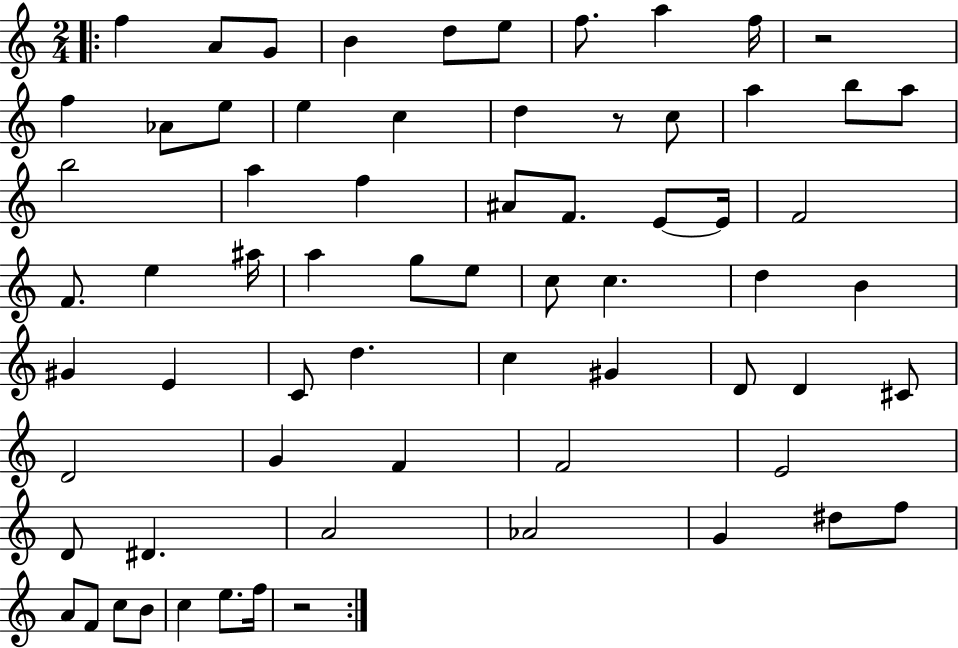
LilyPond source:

{
  \clef treble
  \numericTimeSignature
  \time 2/4
  \key c \major
  \repeat volta 2 { \bar ".|:" f''4 a'8 g'8 | b'4 d''8 e''8 | f''8. a''4 f''16 | r2 | \break f''4 aes'8 e''8 | e''4 c''4 | d''4 r8 c''8 | a''4 b''8 a''8 | \break b''2 | a''4 f''4 | ais'8 f'8. e'8~ e'16 | f'2 | \break f'8. e''4 ais''16 | a''4 g''8 e''8 | c''8 c''4. | d''4 b'4 | \break gis'4 e'4 | c'8 d''4. | c''4 gis'4 | d'8 d'4 cis'8 | \break d'2 | g'4 f'4 | f'2 | e'2 | \break d'8 dis'4. | a'2 | aes'2 | g'4 dis''8 f''8 | \break a'8 f'8 c''8 b'8 | c''4 e''8. f''16 | r2 | }
}